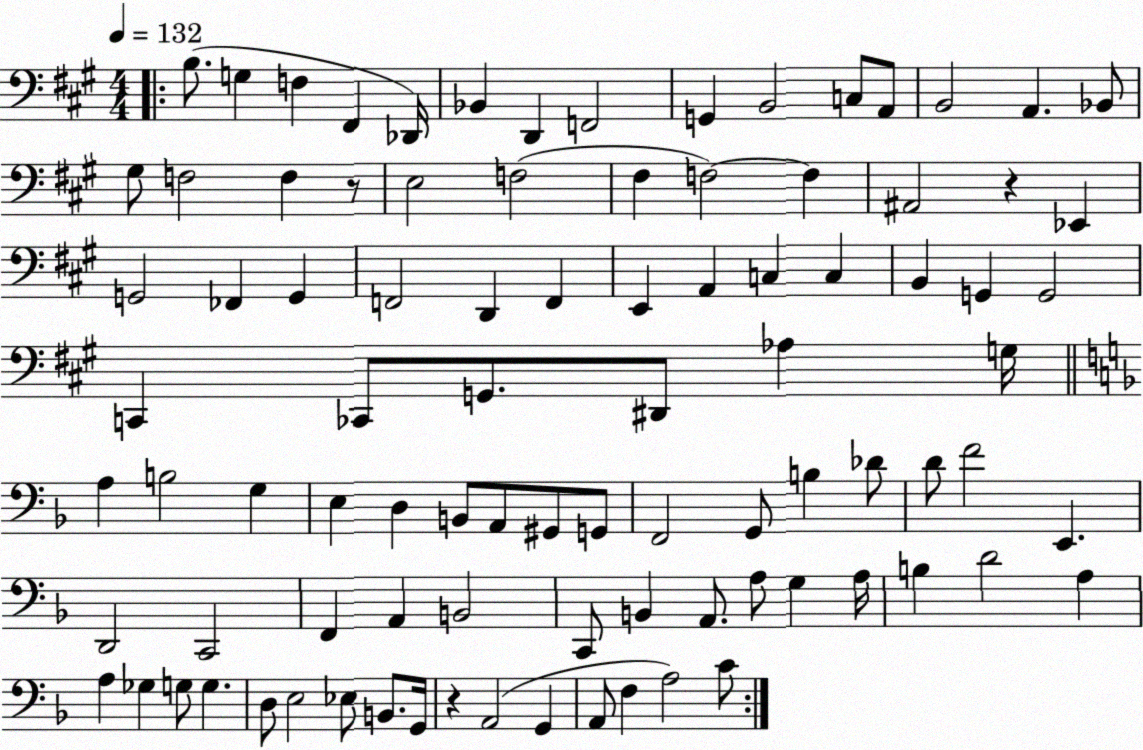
X:1
T:
M:4/4
L:1/8
Q:1/4=132
K:A clef=bass
|: (B,3/2 =G,2 =F,2 ^F,,2 _D,,/2) | _B,,2 D,,2 =F,,4 | =G,,2 B,,4 =C, A,, | B,,4 A,,3 _B,, |
G, =F,4 =F,2 z | E,4 (=F,4 | F,2 =F,4-) =F,2 | ^A,,4 z2 _E,,2 |
=G,,4 _F,,2 =G,,2 | =F,,4 D,,2 =F,,2 | E,,2 A,,2 =C,2 =C,2 | B,,2 =G,,2 =G,,4 |
=C,,2 _C,, =G,,3/2 ^D,, _A,2 =G,/2 ||
K:F clef=bass
A,2 =B,4 G,2 | E,2 D,2 =B,, A,, ^G,, =G,, | F,,4 G,, =B,2 _D | D F4 E,,3 |
D,,4 C,,4 | F,,2 A,,2 =B,,4 | C,, =B,,2 A,,3/2 A, G,2 A,/2 | =B,2 D4 A,2 |
A,2 _G,2 =G, =G,3 | D, E,4 _E, =B,,3/2 G,,/2 | z2 (A,,4 G,,2 | A,, F,2 A,4) C :|